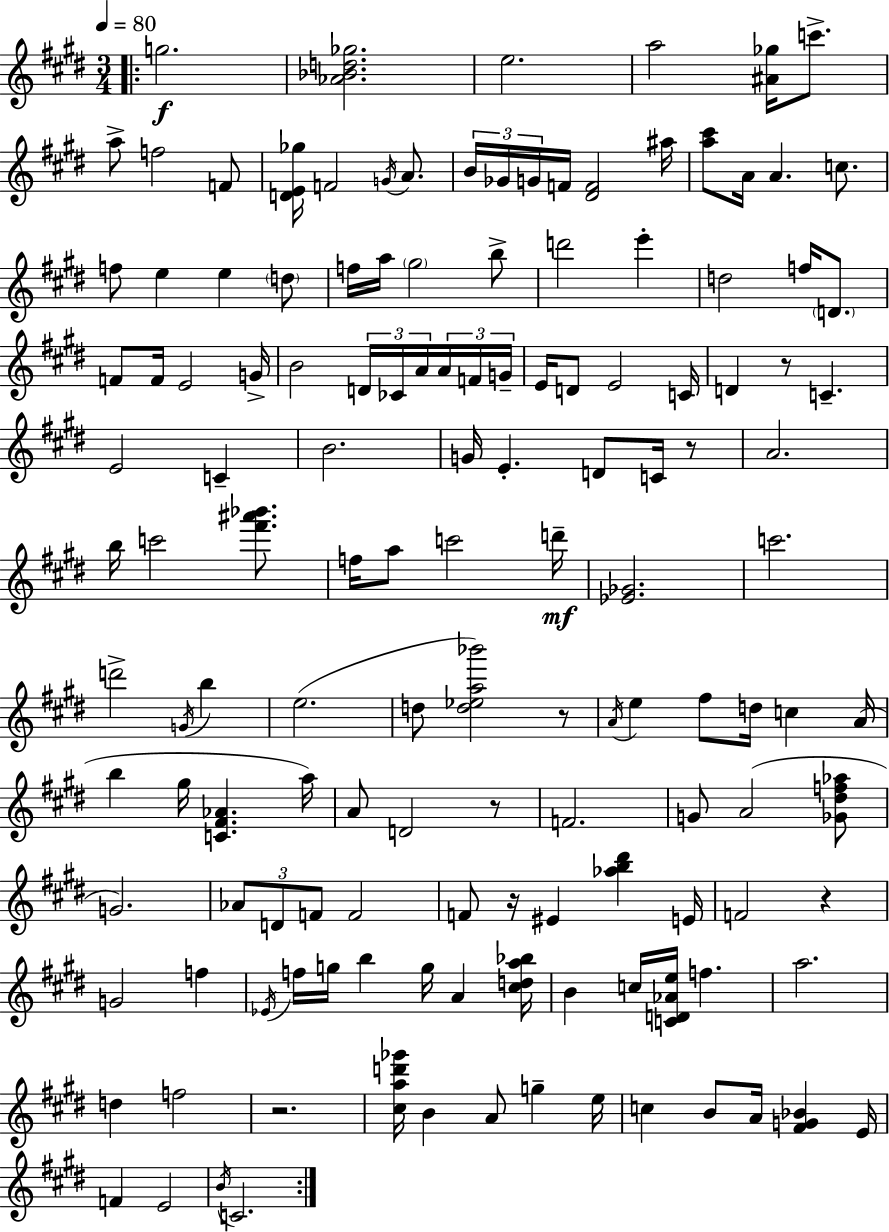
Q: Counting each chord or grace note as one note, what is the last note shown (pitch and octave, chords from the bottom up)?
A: C4